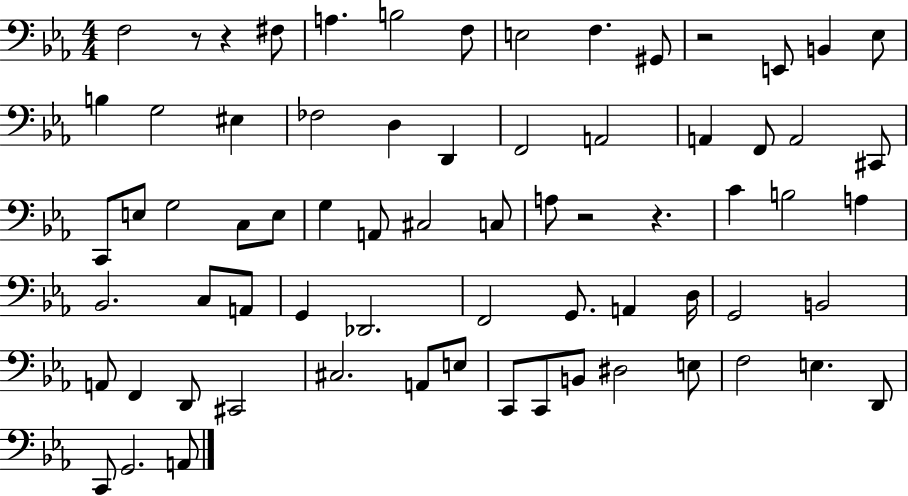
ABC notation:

X:1
T:
M:4/4
L:1/8
K:Eb clef=bass
F,4 z z2 ^F, | =A,3 =B,4 F, | =E,4 F,3 ^G,, | z4 =E,, =B,,2 _E, |
=B,2 G,4 ^E,2 | _F,4 D,2 D,,2 | F,,4 =A,,4 | =A,,2 F,, =A,,4 ^C,, |
C,, =E, G,4 C, =E, | G,2 =A,, ^C,4 =C, | =A, z4 z3 | C2 =B,4 =A,2 |
B,,6 C, =A,, | G,,2 _D,,6 | F,,4 G,,3/2 =A,,2 D,/2 | G,,4 =B,,4 |
=A,, F,,2 D,, ^C,,4 | ^C,6 =A,, =E, | C,, C,, =B,, ^D,4 =E, | F,4 =E,3 D,, |
C,, G,,6 =A,, |]